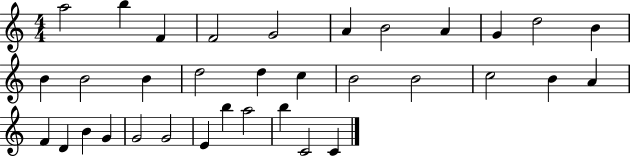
X:1
T:
M:4/4
L:1/8
K:C
a4 b2 F2 | F4 G4 | A2 B4 A2 | G2 d4 B2 |
B2 B4 B2 | d4 d2 c2 | B4 B4 | c4 B2 A2 |
F2 D2 B2 G2 | G4 G4 | E2 b2 a4 | b2 C4 C2 |]